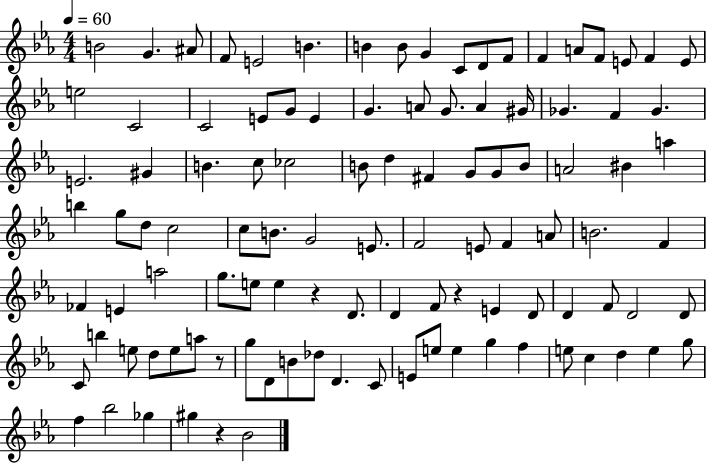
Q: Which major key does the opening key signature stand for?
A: Eb major